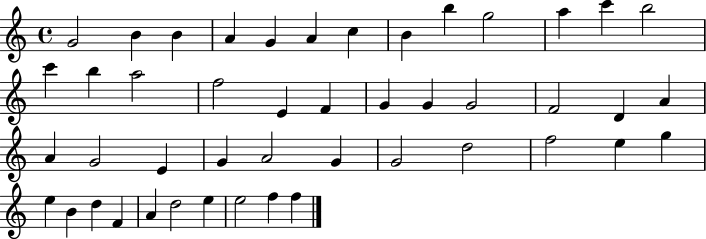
X:1
T:
M:C
L:1/8
K:C
G4 B2 B2 | A2 G2 A2 c2 | B2 b2 g4 | a2 c'2 b4 |
c'2 b2 a4 | f4 E2 F2 | G2 G2 G4 | F4 D2 A2 |
A2 G4 E2 | G2 A4 G2 | G4 d4 | f4 e2 g2 |
e2 B2 d2 F2 | A2 d4 e2 | e4 f2 f2 |]